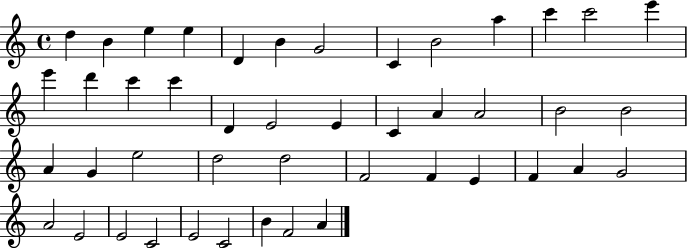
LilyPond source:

{
  \clef treble
  \time 4/4
  \defaultTimeSignature
  \key c \major
  d''4 b'4 e''4 e''4 | d'4 b'4 g'2 | c'4 b'2 a''4 | c'''4 c'''2 e'''4 | \break e'''4 d'''4 c'''4 c'''4 | d'4 e'2 e'4 | c'4 a'4 a'2 | b'2 b'2 | \break a'4 g'4 e''2 | d''2 d''2 | f'2 f'4 e'4 | f'4 a'4 g'2 | \break a'2 e'2 | e'2 c'2 | e'2 c'2 | b'4 f'2 a'4 | \break \bar "|."
}